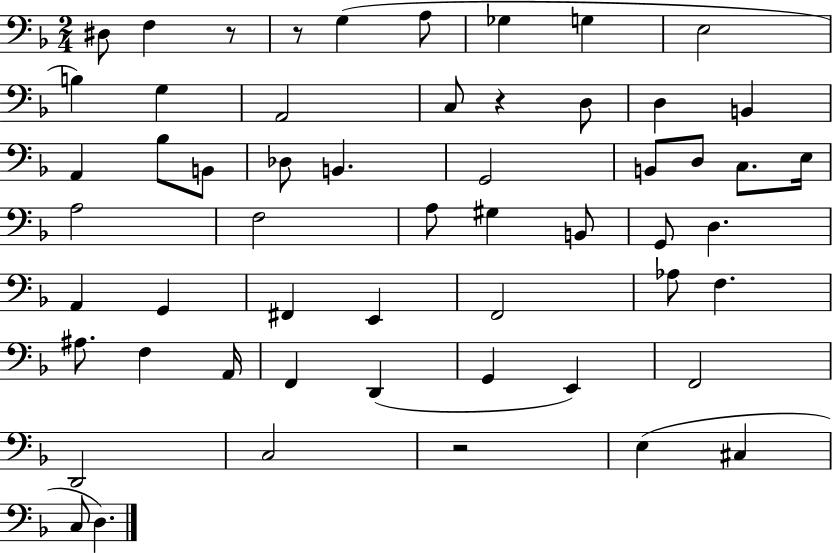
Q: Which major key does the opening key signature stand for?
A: F major